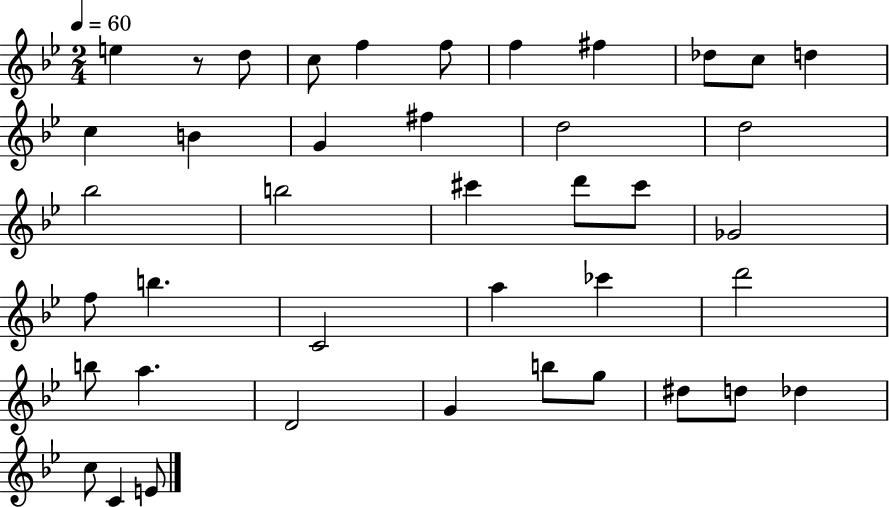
E5/q R/e D5/e C5/e F5/q F5/e F5/q F#5/q Db5/e C5/e D5/q C5/q B4/q G4/q F#5/q D5/h D5/h Bb5/h B5/h C#6/q D6/e C#6/e Gb4/h F5/e B5/q. C4/h A5/q Cb6/q D6/h B5/e A5/q. D4/h G4/q B5/e G5/e D#5/e D5/e Db5/q C5/e C4/q E4/e